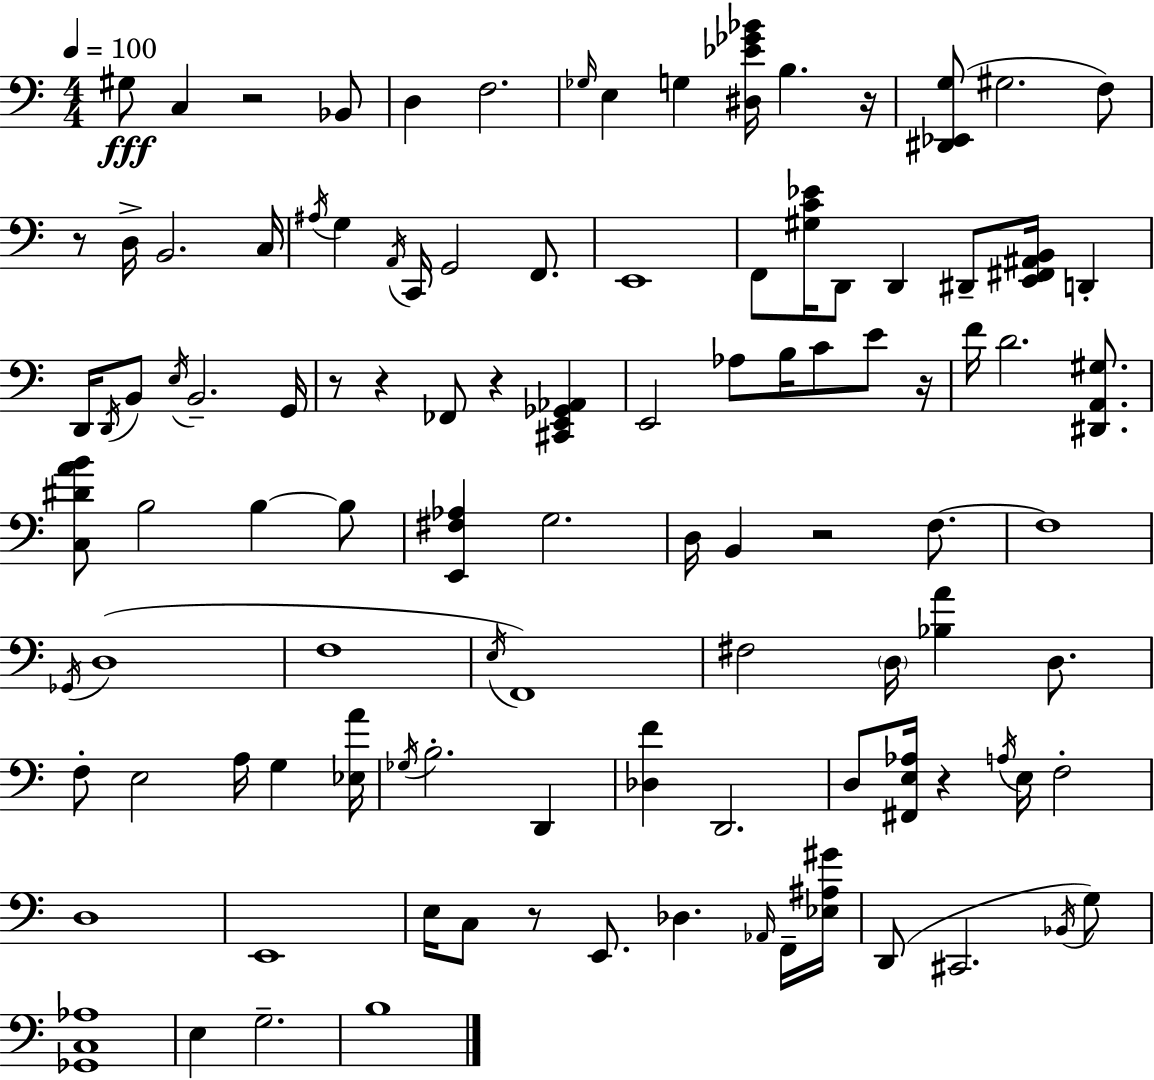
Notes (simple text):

G#3/e C3/q R/h Bb2/e D3/q F3/h. {Gb3/s} E3/q G3/q [D#3,Eb4,Gb4,Bb4]/s B3/q. R/s [D#2,Eb2,G3]/e G#3/h. F3/e R/e D3/s B2/h. C3/s {A#3/s} G3/q {A2/s} C2/s G2/h F2/e. E2/w F2/e [G#3,C4,Eb4]/s D2/e D2/q D#2/e [E2,F#2,A#2,B2]/s D2/q D2/s {D2/s} B2/e {E3/s} B2/h. G2/s R/e R/q Fb2/e R/q [C#2,E2,Gb2,Ab2]/q E2/h Ab3/e B3/s C4/e E4/e R/s F4/s D4/h. [D#2,A2,G#3]/e. [C3,D#4,A4,B4]/e B3/h B3/q B3/e [E2,F#3,Ab3]/q G3/h. D3/s B2/q R/h F3/e. F3/w {Gb2/s} D3/w F3/w {E3/s} F2/w F#3/h D3/s [Bb3,A4]/q D3/e. F3/e E3/h A3/s G3/q [Eb3,A4]/s {Gb3/s} B3/h. D2/q [Db3,F4]/q D2/h. D3/e [F#2,E3,Ab3]/s R/q {A3/s} E3/s F3/h D3/w E2/w E3/s C3/e R/e E2/e. Db3/q. {Ab2/s} F2/s [Eb3,A#3,G#4]/s D2/e C#2/h. {Bb2/s} G3/e [Gb2,C3,Ab3]/w E3/q G3/h. B3/w